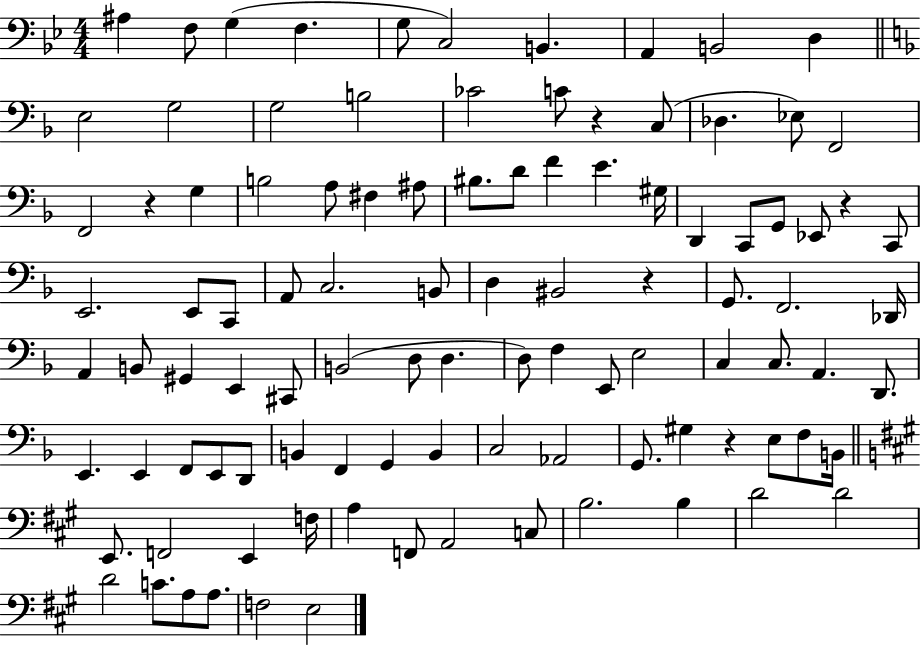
{
  \clef bass
  \numericTimeSignature
  \time 4/4
  \key bes \major
  ais4 f8 g4( f4. | g8 c2) b,4. | a,4 b,2 d4 | \bar "||" \break \key f \major e2 g2 | g2 b2 | ces'2 c'8 r4 c8( | des4. ees8) f,2 | \break f,2 r4 g4 | b2 a8 fis4 ais8 | bis8. d'8 f'4 e'4. gis16 | d,4 c,8 g,8 ees,8 r4 c,8 | \break e,2. e,8 c,8 | a,8 c2. b,8 | d4 bis,2 r4 | g,8. f,2. des,16 | \break a,4 b,8 gis,4 e,4 cis,8 | b,2( d8 d4. | d8) f4 e,8 e2 | c4 c8. a,4. d,8. | \break e,4. e,4 f,8 e,8 d,8 | b,4 f,4 g,4 b,4 | c2 aes,2 | g,8. gis4 r4 e8 f8 b,16 | \break \bar "||" \break \key a \major e,8. f,2 e,4 f16 | a4 f,8 a,2 c8 | b2. b4 | d'2 d'2 | \break d'2 c'8. a8 a8. | f2 e2 | \bar "|."
}